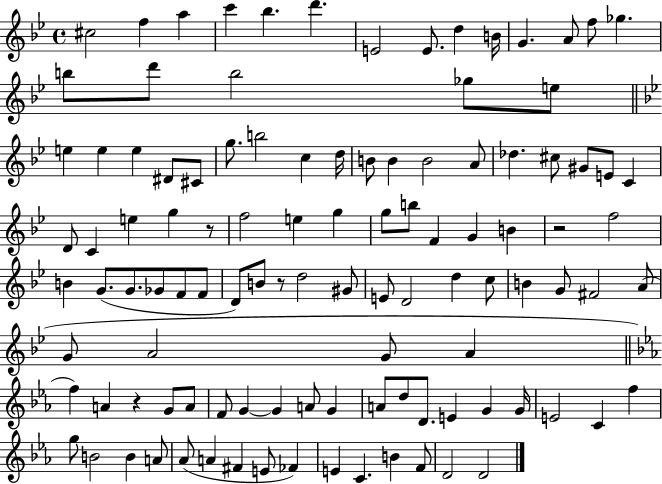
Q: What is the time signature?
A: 4/4